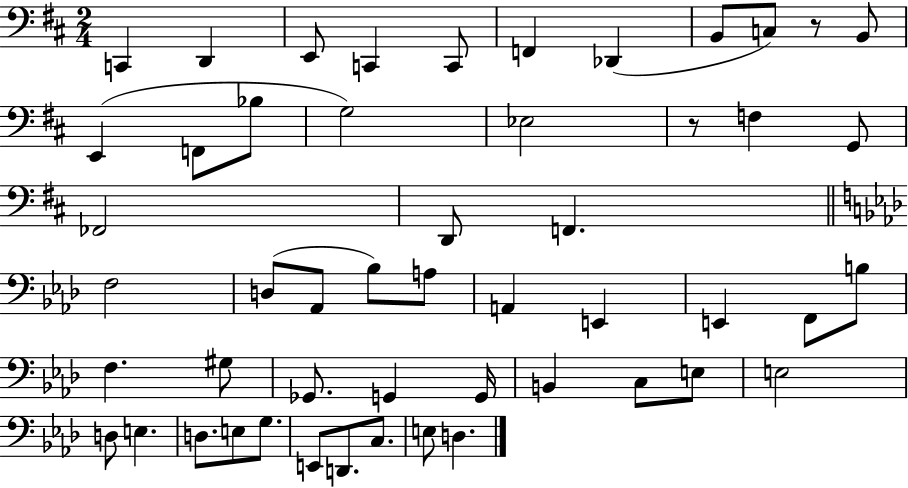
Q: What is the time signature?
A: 2/4